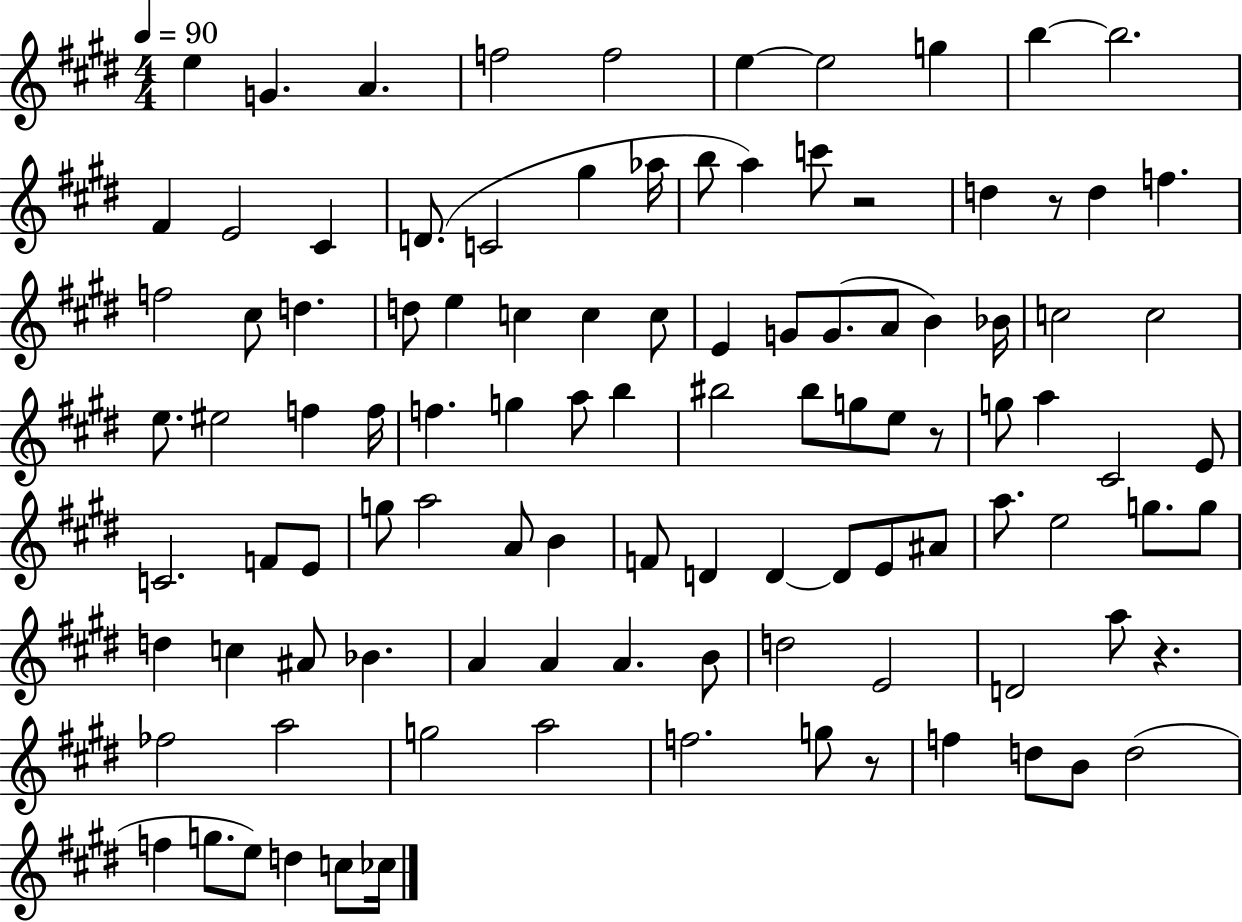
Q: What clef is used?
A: treble